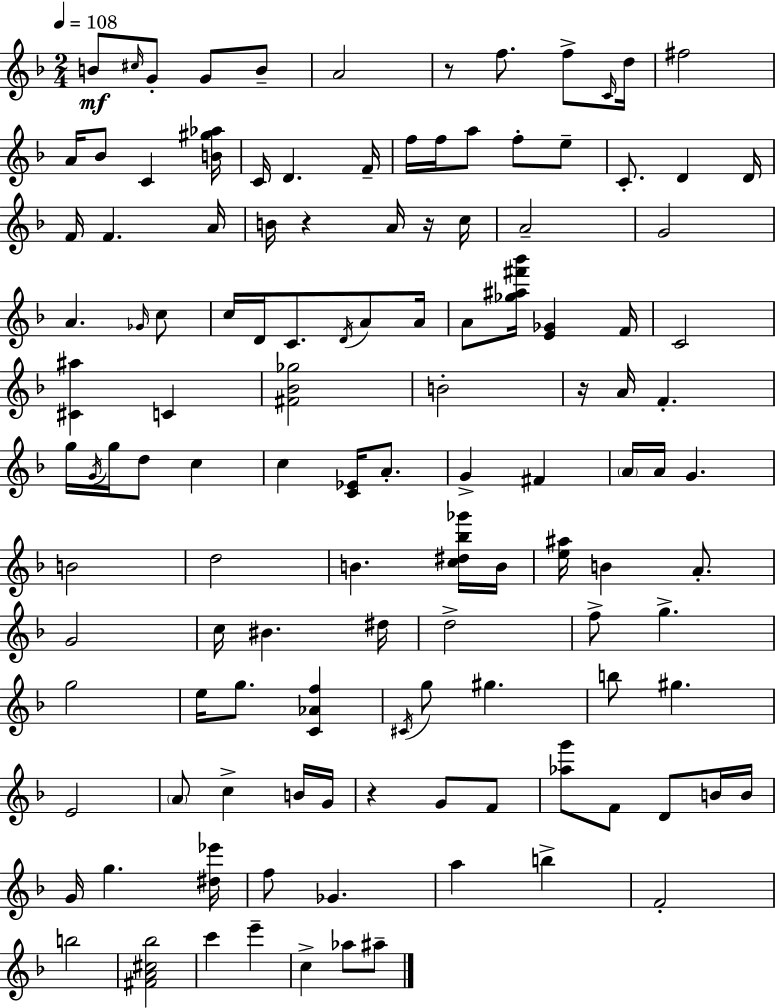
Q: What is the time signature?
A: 2/4